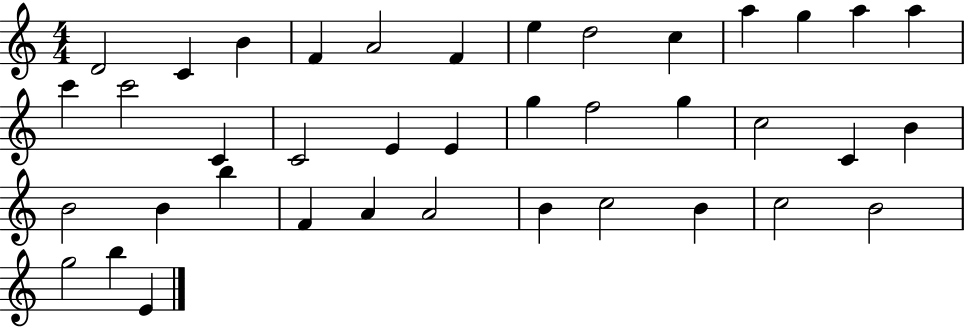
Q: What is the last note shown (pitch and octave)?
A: E4